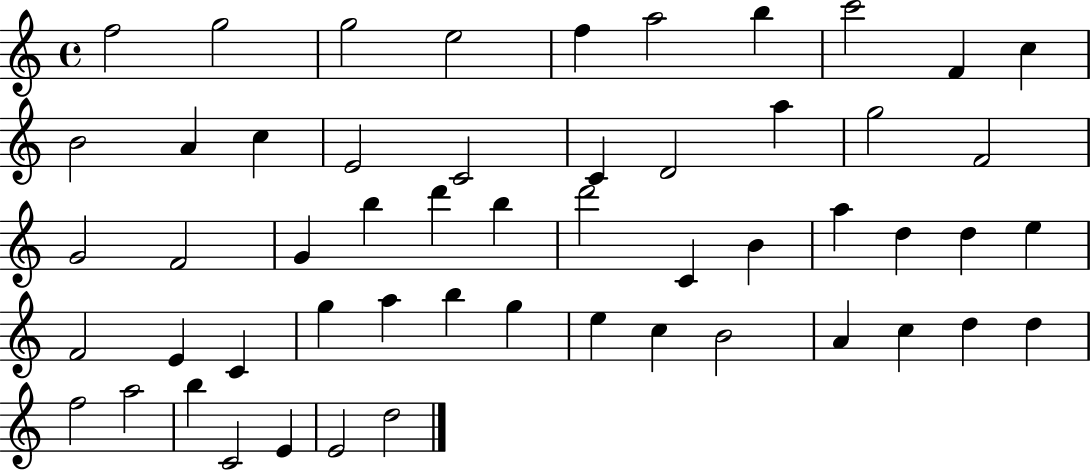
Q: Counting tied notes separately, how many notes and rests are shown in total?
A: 54